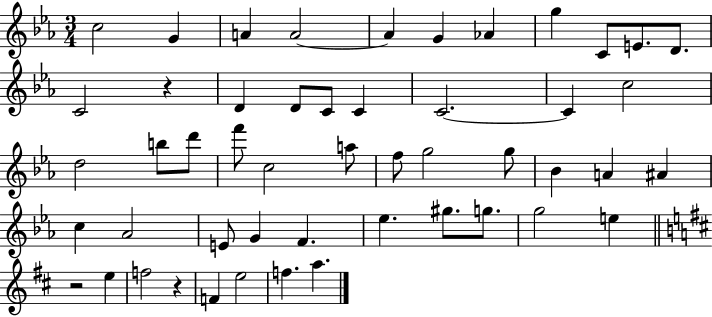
X:1
T:
M:3/4
L:1/8
K:Eb
c4 G2 | =A2 =A4- | =A2 G2 _A2 | g2 C =E3/2 D3/2 |
C4 z2 | D2 D C C2 | C6- | C2 c4 |
d4 =b d' | f' c4 =a | f g4 g | B2 =A2 ^A2 |
c2 A4 | =E G2 F3 | e3 ^g3/2 =g3/2 | g4 =e2 ||
K:D
z4 e2 | =f4 z2 | =F2 e4 | =f3 a3 |]